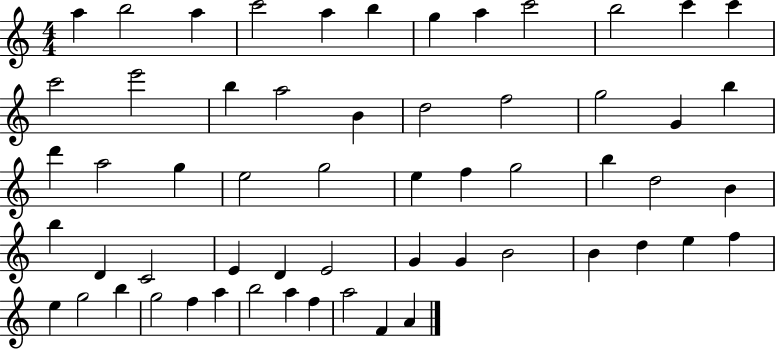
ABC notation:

X:1
T:
M:4/4
L:1/8
K:C
a2 b4 a2 | c'4 a2 b2 | g2 a2 c'4 | b4 c'2 c'2 |
c'4 e'4 | b2 a4 B2 | d4 f4 | g4 G2 b2 |
d'2 a4 g2 | e4 g4 | e2 f2 g4 | b2 d4 B2 |
b2 D2 C4 | E2 D2 E4 | G2 G2 B4 | B2 d2 e2 f2 |
e2 g4 b2 | g4 f2 a2 | b4 a2 f2 | a4 F2 A2 |]